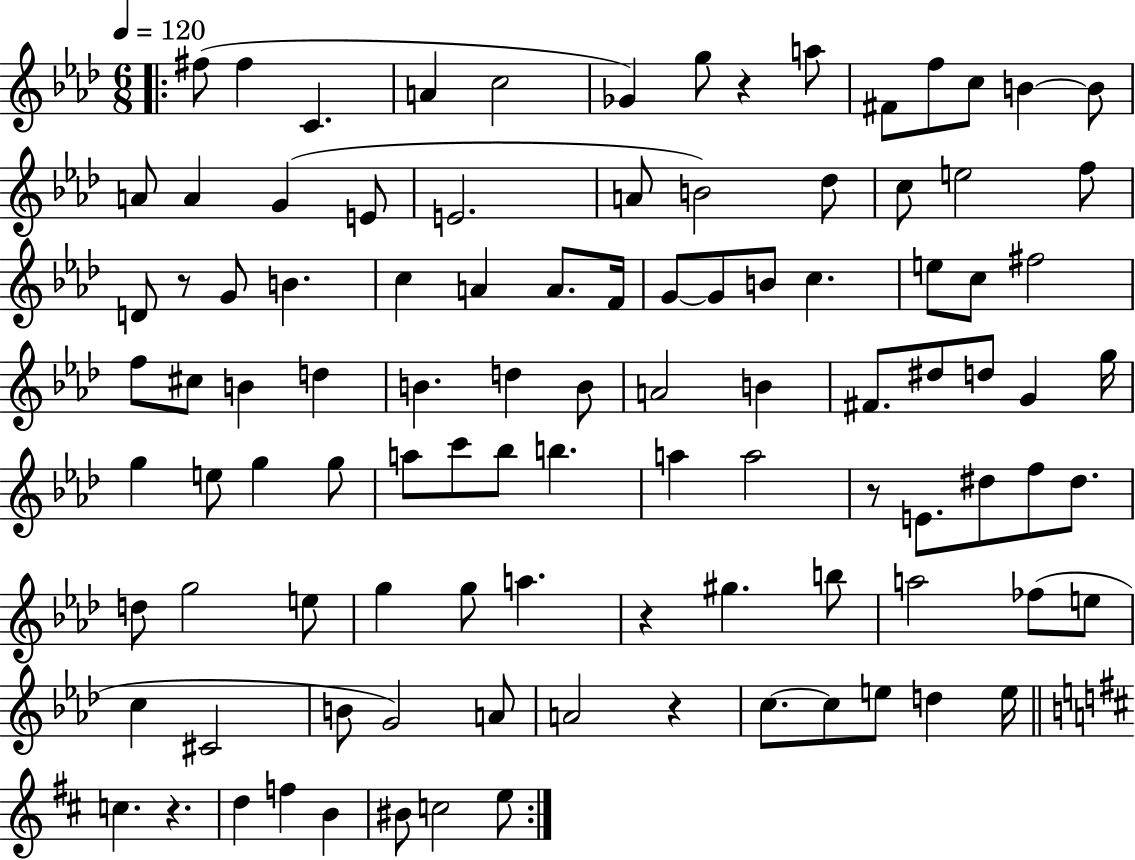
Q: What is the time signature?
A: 6/8